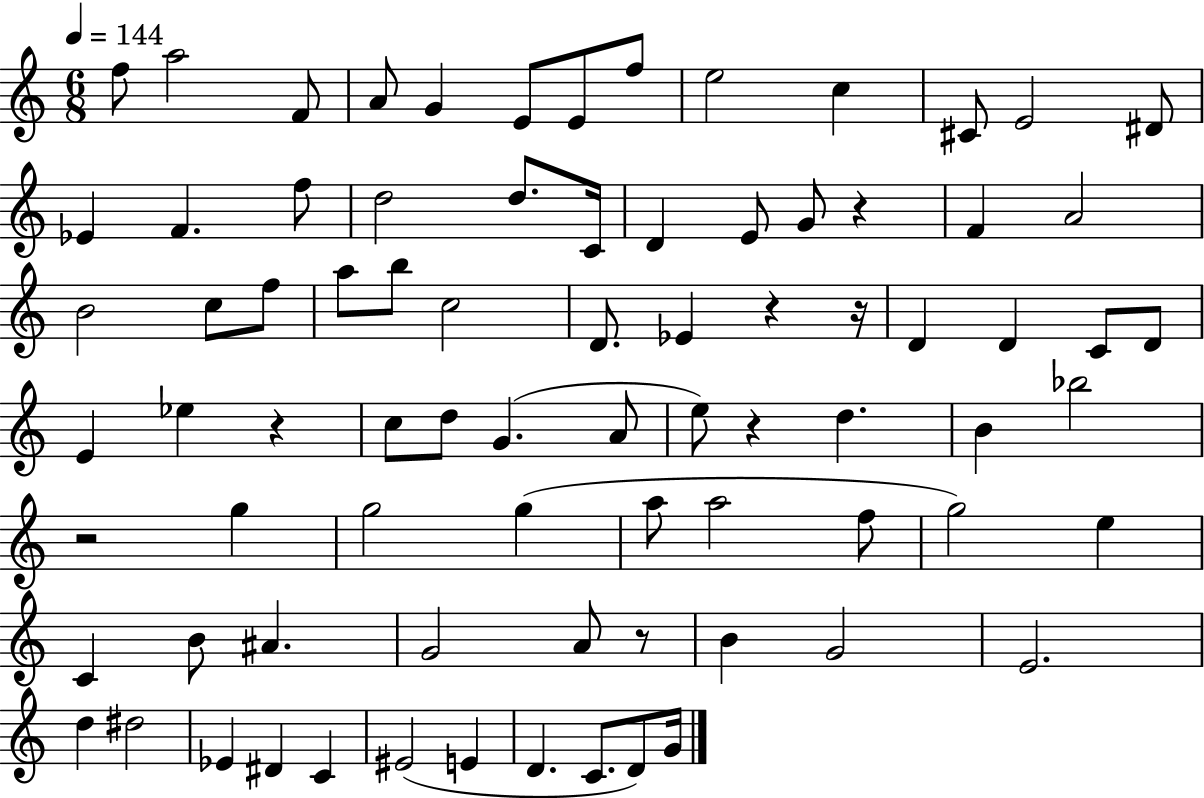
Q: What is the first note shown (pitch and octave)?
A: F5